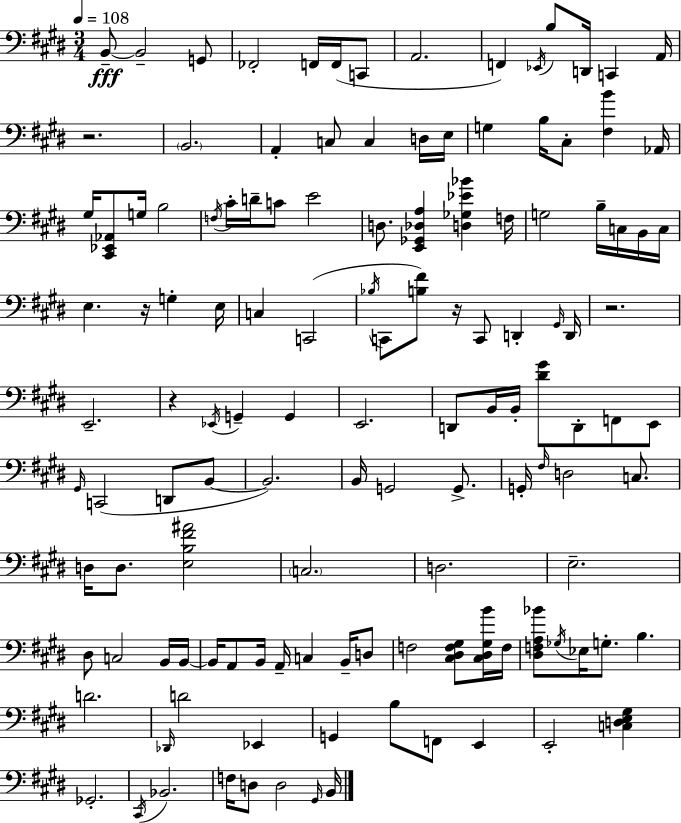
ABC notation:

X:1
T:
M:3/4
L:1/8
Q:1/4=108
K:E clef=bass
!fff!!tenuto!B,,- !tenuto!B,,4 =G,, | ._F,,4 =F,,/2 (=F,,/2 =C,, | A,,6 | =F,,2) {/_E,,/2} B, =D,,/2 =C,,2 A,,/2 |
z6 | B,,6 | .A,,2 =C, =C,2 =D,/2 E,/2 | =G,2 B,/2 .C, [F,B]2 _A,,/2 |
G,/2 [C,,_E,,_A,,] =G,/2 B,4 | {/=F,/2} .C/2 !tenuto!=D/2 =C E4 | =D,3/2 [E,,_G,,_D,A,]2 [=D,_G,_E_B]2 =F,/2 | =G,4 !tenuto!B,/2 =C,/2 B,,/2 =C,/2 |
E,3 z/2 .=G,2 E,/2 | =C,2 (=C,,4 | {/_B,/2} =C,, [=B,F]) z/2 =C,, .=D,,2 {G,,/2} =D,,/2 | z6 |
!tenuto!E,,6 | z2 {/_E,,/2} !tenuto!=G,,2 =G,,2 | E,,6 | =D,, B,,/2 .B,,/2 [^DG] .=D,, =F,, E,, |
{G,,/2} (=C,,4 =D,, B,,- | B,,6) | B,,/2 =G,,4 !accent!=G,,3/2 | .=G,,/2 {F,/2} =D,4 =C,3/2 |
=D,/2 =D,3/2 [E,B,F^A]4 | =C,6 | =D,6 | !tenuto!E,6 |
D, =C,4 B,,/2 B,,/2- | B,,/2 A,, B,,/2 !tenuto!A,,/2 =C,2 !tenuto!B,,/2 =D, | =F,4 [C,D,=F,G,] [C,D,G,B]/2 =F,/2 | [D,=F,A,_B] {/_G,/2} _E,/2 .=G,3/2 =B,3 |
=D6 | {_D,,/2} =D4 _E,,2 | =G,,2 B, =F,, E,,2 | .E,,4 [=C,=D,E,G,]2 |
._G,,6 | {/C,,/2} _B,,6 | =F,/2 =D, =D,4 {G,,/2} B,,/2 |]